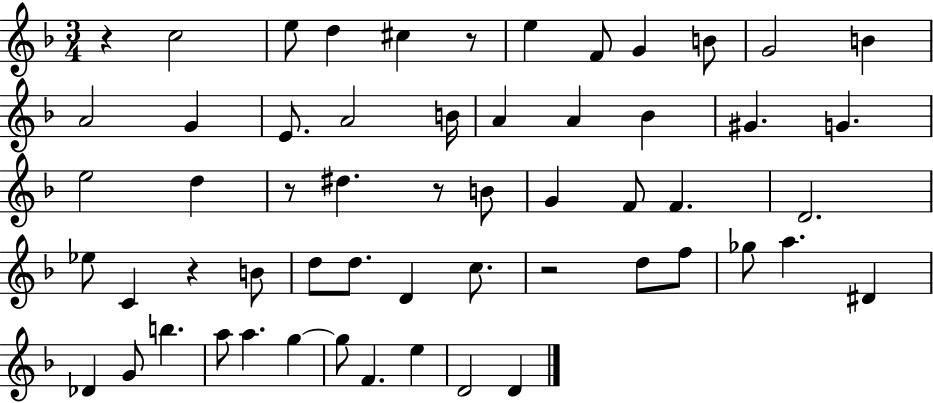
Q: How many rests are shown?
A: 6